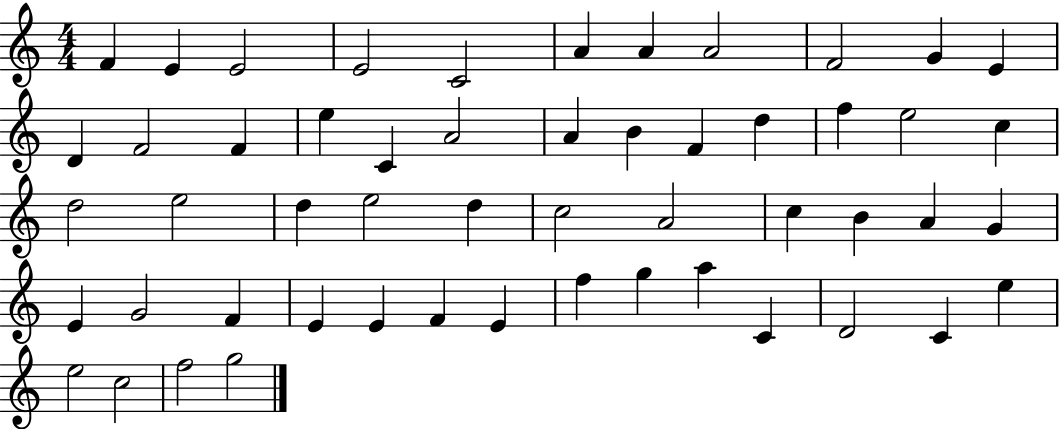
F4/q E4/q E4/h E4/h C4/h A4/q A4/q A4/h F4/h G4/q E4/q D4/q F4/h F4/q E5/q C4/q A4/h A4/q B4/q F4/q D5/q F5/q E5/h C5/q D5/h E5/h D5/q E5/h D5/q C5/h A4/h C5/q B4/q A4/q G4/q E4/q G4/h F4/q E4/q E4/q F4/q E4/q F5/q G5/q A5/q C4/q D4/h C4/q E5/q E5/h C5/h F5/h G5/h